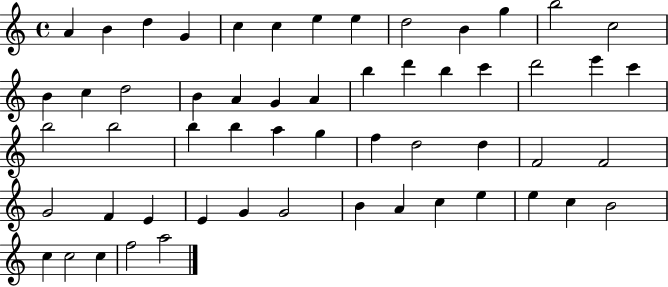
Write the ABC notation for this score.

X:1
T:
M:C
L:1/8
K:C
A2 B2 d2 G2 | c2 c2 e2 e2 | d4 B2 g2 | b4 c4 |
B2 c2 d4 | B2 A2 G2 A2 | b2 d'2 b2 c'2 | d'4 e'2 c'2 |
b4 b4 | b2 b2 a2 g2 | f2 d4 d2 | F4 F4 |
G4 F2 E2 | E2 G2 G4 | B2 A2 c2 e2 | e2 c2 B4 |
c2 c4 c2 | f4 a4 |]